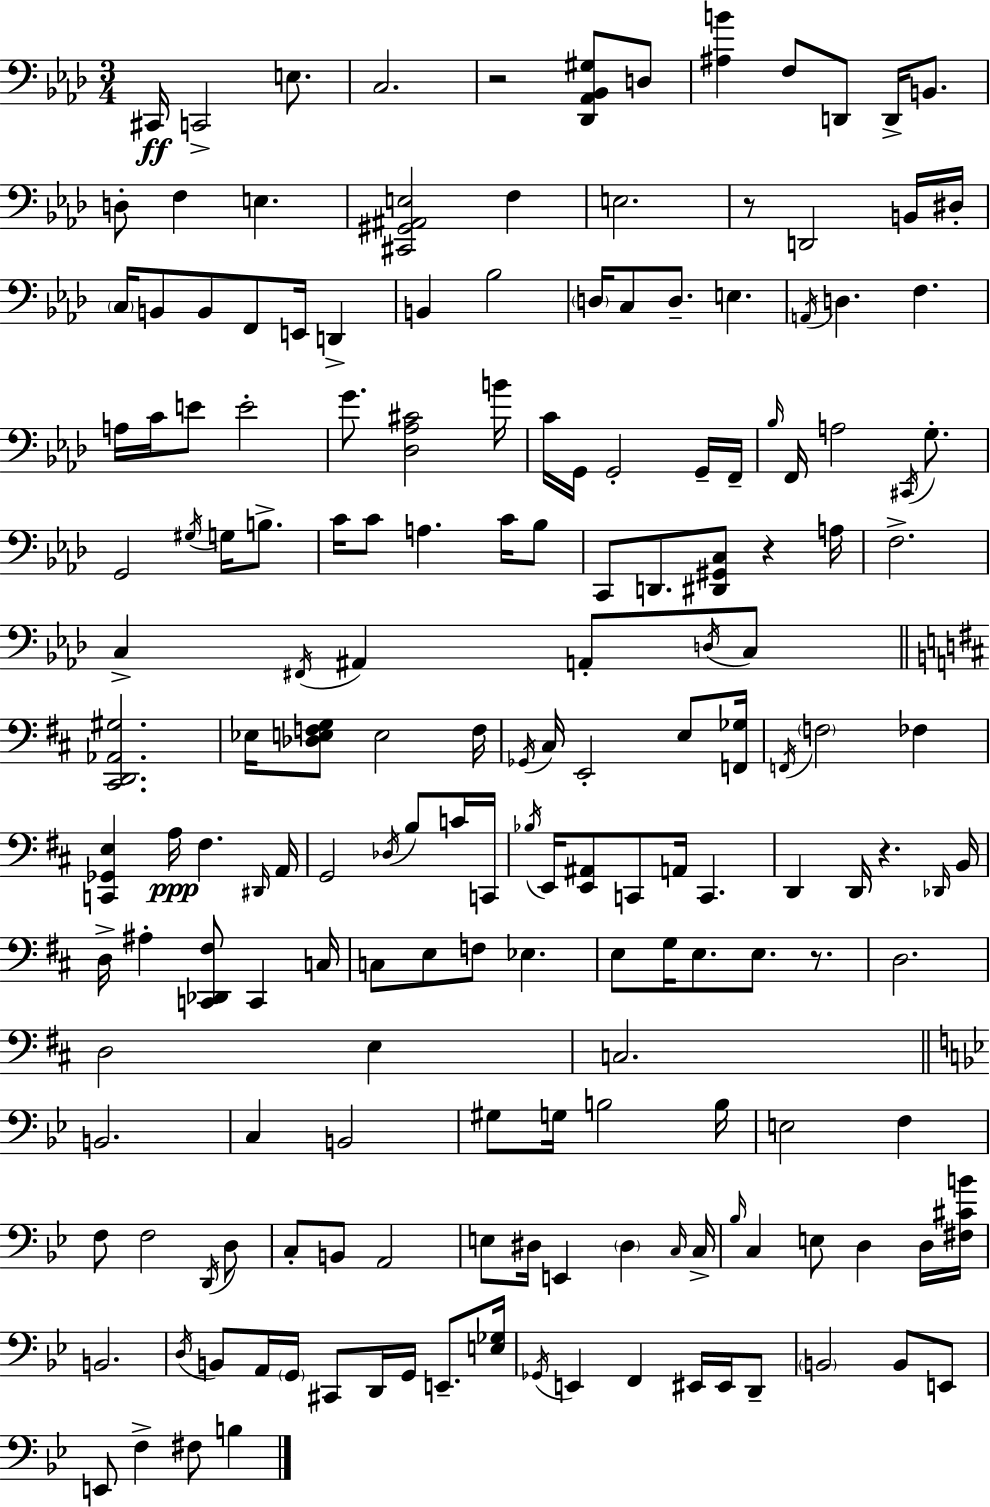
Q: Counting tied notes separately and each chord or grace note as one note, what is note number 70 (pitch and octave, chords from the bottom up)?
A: A2